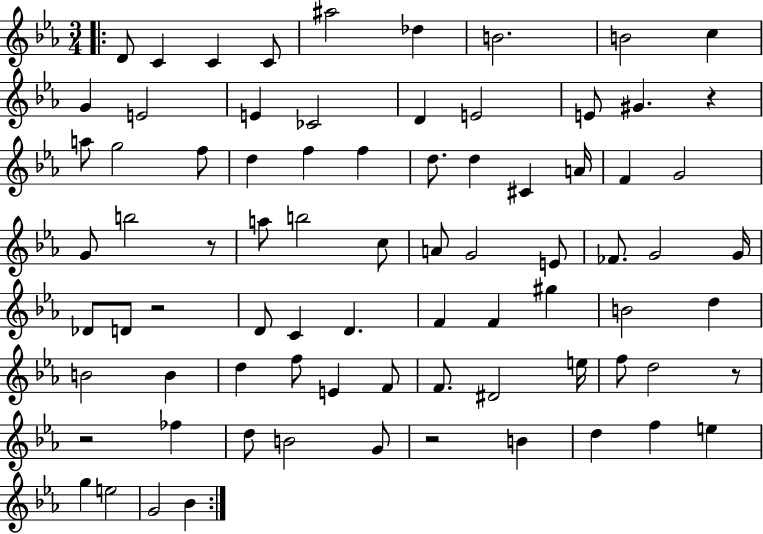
{
  \clef treble
  \numericTimeSignature
  \time 3/4
  \key ees \major
  \repeat volta 2 { \bar ".|:" d'8 c'4 c'4 c'8 | ais''2 des''4 | b'2. | b'2 c''4 | \break g'4 e'2 | e'4 ces'2 | d'4 e'2 | e'8 gis'4. r4 | \break a''8 g''2 f''8 | d''4 f''4 f''4 | d''8. d''4 cis'4 a'16 | f'4 g'2 | \break g'8 b''2 r8 | a''8 b''2 c''8 | a'8 g'2 e'8 | fes'8. g'2 g'16 | \break des'8 d'8 r2 | d'8 c'4 d'4. | f'4 f'4 gis''4 | b'2 d''4 | \break b'2 b'4 | d''4 f''8 e'4 f'8 | f'8. dis'2 e''16 | f''8 d''2 r8 | \break r2 fes''4 | d''8 b'2 g'8 | r2 b'4 | d''4 f''4 e''4 | \break g''4 e''2 | g'2 bes'4 | }
}